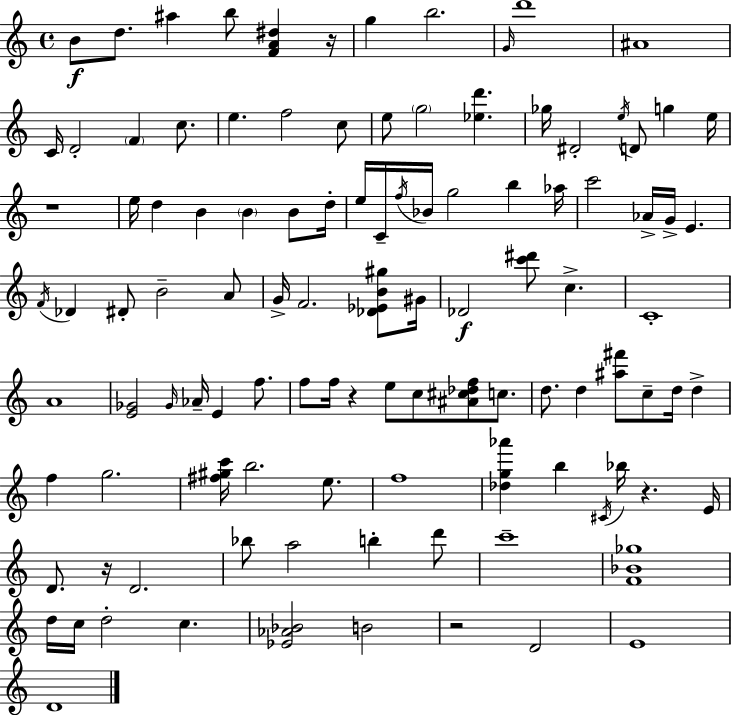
{
  \clef treble
  \time 4/4
  \defaultTimeSignature
  \key c \major
  b'8\f d''8. ais''4 b''8 <f' a' dis''>4 r16 | g''4 b''2. | \grace { g'16 } d'''1 | ais'1 | \break c'16 d'2-. \parenthesize f'4 c''8. | e''4. f''2 c''8 | e''8 \parenthesize g''2 <ees'' d'''>4. | ges''16 dis'2-. \acciaccatura { e''16 } d'8 g''4 e''16 | \break r1 | e''16 d''4 b'4 \parenthesize b'4 b'8 d''16-. | e''16 c'16-- \acciaccatura { f''16 } bes'16 g''2 b''4 aes''16 | c'''2 aes'16-> g'16-> e'4. | \break \acciaccatura { f'16 } des'4 dis'8-. b'2-- a'8 | g'16-> f'2. <des' ees' b' gis''>8 gis'16 | des'2\f <c''' dis'''>8 c''4.-> | c'1-. | \break a'1 | <e' ges'>2 \grace { ges'16 } aes'16-- e'4 f''8. | f''8 f''16 r4 e''8 c''8 <ais' cis'' des'' f''>8 c''8. | d''8. d''4 <ais'' fis'''>8 c''8-- d''16 d''4-> | \break f''4 g''2. | <fis'' gis'' c'''>16 b''2. e''8. | f''1 | <des'' g'' aes'''>4 b''4 \acciaccatura { cis'16 } bes''16 r4. e'16 | \break d'8. r16 d'2. | bes''8 a''2 b''4-. d'''8 | c'''1-- | <f' bes' ges''>1 | \break d''16 c''16 d''2-. c''4. | <ees' aes' bes'>2 b'2 | r2 d'2 | e'1 | \break d'1 | \bar "|."
}